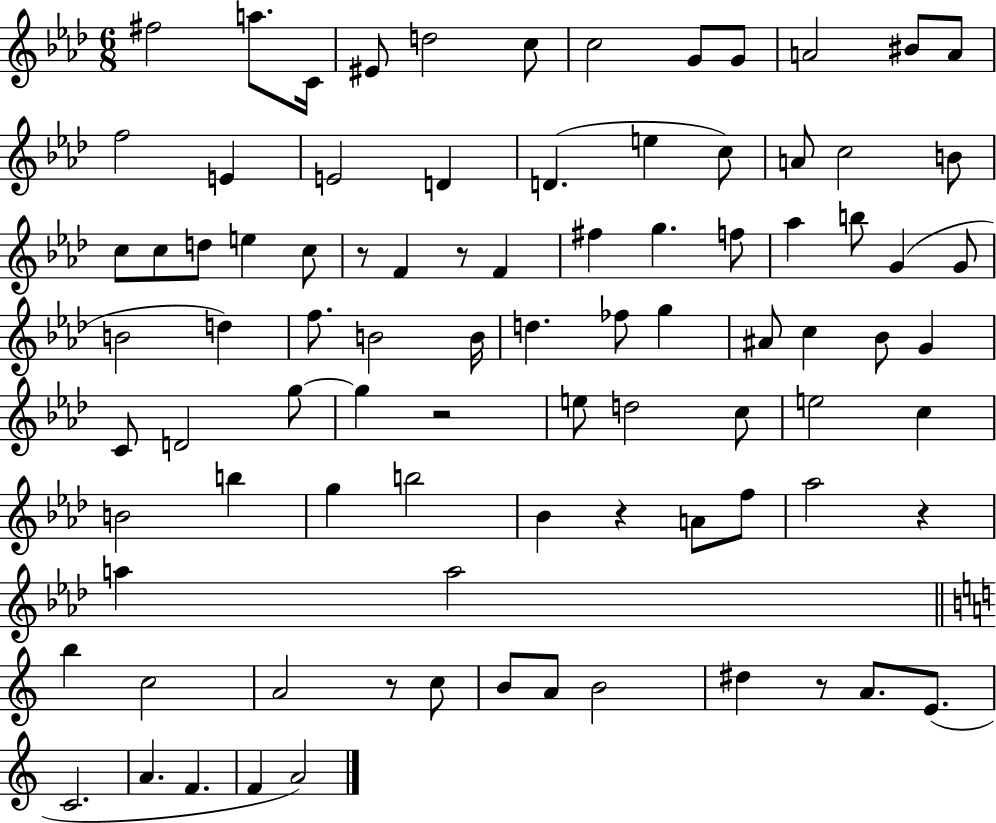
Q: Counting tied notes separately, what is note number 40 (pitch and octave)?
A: B4